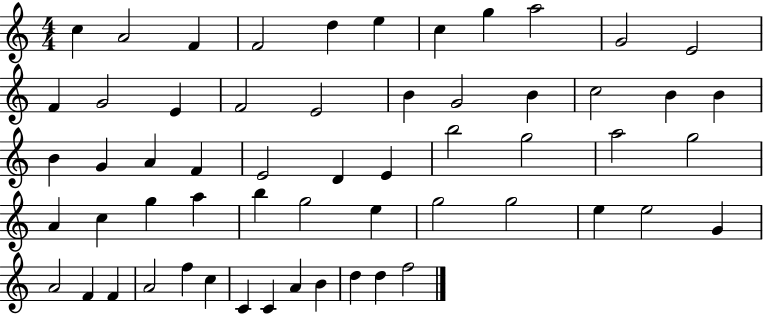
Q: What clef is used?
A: treble